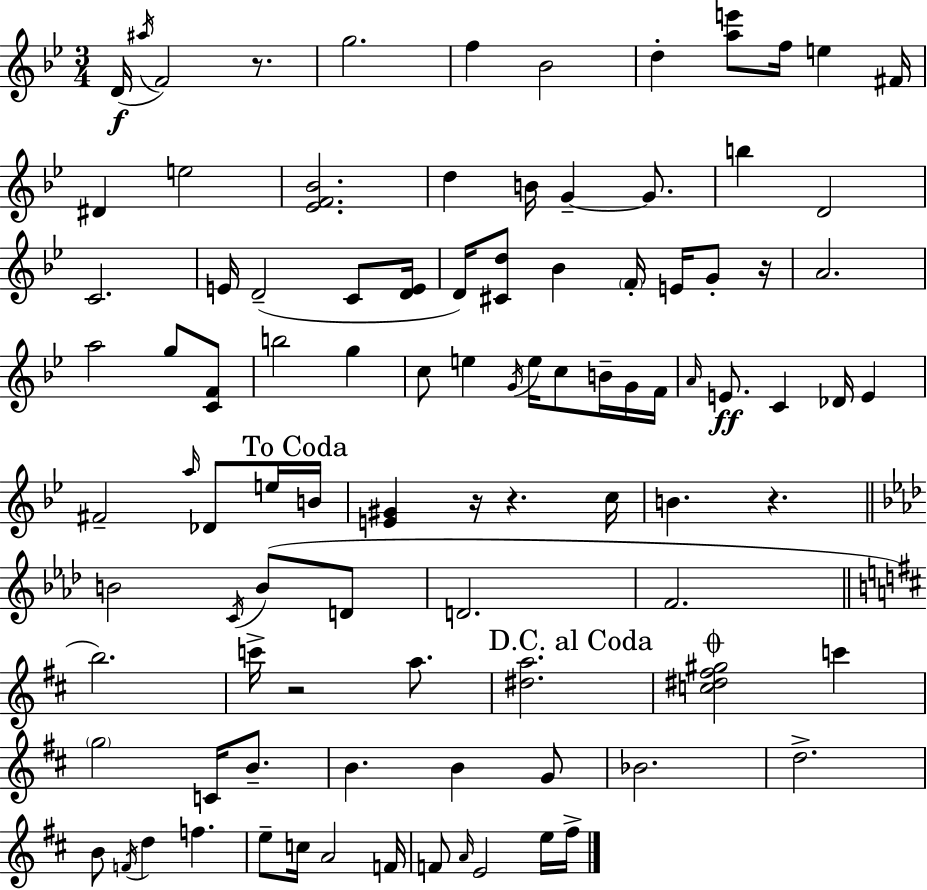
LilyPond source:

{
  \clef treble
  \numericTimeSignature
  \time 3/4
  \key g \minor
  d'16(\f \acciaccatura { ais''16 } f'2) r8. | g''2. | f''4 bes'2 | d''4-. <a'' e'''>8 f''16 e''4 fis'16 | \break dis'4 e''2 | <ees' f' bes'>2. | d''4 b'16 g'4--~ g'8. | b''4 d'2 | \break c'2. | e'16 d'2--( c'8 <d' e'>16 | d'16) <cis' d''>8 bes'4 \parenthesize f'16-. e'16 g'8-. r16 | a'2. | \break a''2 g''8 <c' f'>8 | b''2 g''4 | c''8 e''4 \acciaccatura { g'16 } e''16 c''8 b'16-- g'16 f'16 | \grace { a'16 } e'8.\ff c'4 des'16 e'4 | \break fis'2-- \grace { a''16 } des'8 e''16 b'16 | \once \override Score.RehearsalMark.break-visibility = #begin-of-line-invisible \once \override Score.RehearsalMark.self-alignment-X = #RIGHT \mark "To Coda" <e' gis'>4 r16 r4. c''16 | b'4. r4. | \bar "||" \break \key aes \major b'2 \acciaccatura { c'16 }( b'8 d'8 | d'2. | f'2. | \bar "||" \break \key d \major b''2.) | c'''16-> r2 a''8. | <dis'' a''>2. | \once \override Score.RehearsalMark.break-visibility = #begin-of-line-invisible \once \override Score.RehearsalMark.self-alignment-X = #RIGHT \mark "D.C. al Coda" <>^\markup { \musicglyph "scripts.coda" } <c'' dis'' fis'' gis''>2 c'''4 | \break \parenthesize g''2 c'16 b'8.-- | b'4. b'4 g'8 | bes'2. | d''2.-> | \break b'8 \acciaccatura { f'16 } d''4 f''4. | e''8-- c''16 a'2 f'16 | f'8 \grace { a'16 } e'2 e''16 fis''16-> | \bar "|."
}